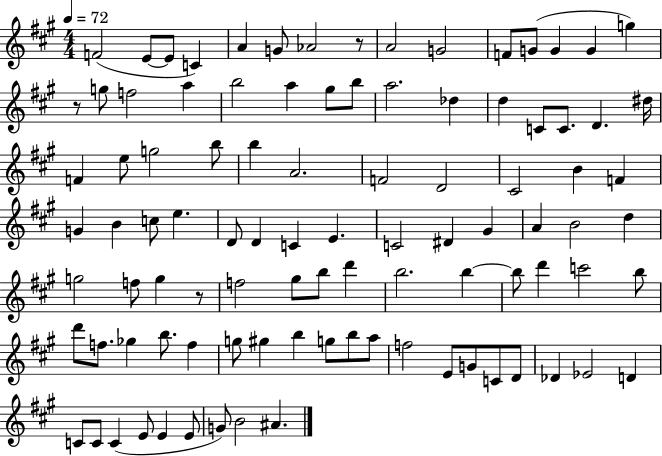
X:1
T:
M:4/4
L:1/8
Q:1/4=72
K:A
(=F4 E- E =C2) | A2 =G _A4 z | A4 =G4 | =F (=G =G2 =G2 =g2) |
z =g =f4 a2 | b4 a2 g b | a6 _d2 | d2 =C =C3/2 D3 ^d/2 |
=F2 e =g4 b | b2 A6 | =F4 D4 | C4 B2 =F2 |
=G2 B2 =c e3 | D D2 =C2 E3 | =C4 ^D2 G2 | A2 B4 d2 |
=g4 =f =g2 z | =f4 g b d'2 | b6 b2- | b d'2 =c'4 b |
d' =f3/2 _g2 b3/2 =f2 | =g ^g2 b2 =g b a | =f4 E =G =C D | _D2 _E4 =D2 |
=C =C (=C2 E E2 E | =G) B4 ^A3 |]